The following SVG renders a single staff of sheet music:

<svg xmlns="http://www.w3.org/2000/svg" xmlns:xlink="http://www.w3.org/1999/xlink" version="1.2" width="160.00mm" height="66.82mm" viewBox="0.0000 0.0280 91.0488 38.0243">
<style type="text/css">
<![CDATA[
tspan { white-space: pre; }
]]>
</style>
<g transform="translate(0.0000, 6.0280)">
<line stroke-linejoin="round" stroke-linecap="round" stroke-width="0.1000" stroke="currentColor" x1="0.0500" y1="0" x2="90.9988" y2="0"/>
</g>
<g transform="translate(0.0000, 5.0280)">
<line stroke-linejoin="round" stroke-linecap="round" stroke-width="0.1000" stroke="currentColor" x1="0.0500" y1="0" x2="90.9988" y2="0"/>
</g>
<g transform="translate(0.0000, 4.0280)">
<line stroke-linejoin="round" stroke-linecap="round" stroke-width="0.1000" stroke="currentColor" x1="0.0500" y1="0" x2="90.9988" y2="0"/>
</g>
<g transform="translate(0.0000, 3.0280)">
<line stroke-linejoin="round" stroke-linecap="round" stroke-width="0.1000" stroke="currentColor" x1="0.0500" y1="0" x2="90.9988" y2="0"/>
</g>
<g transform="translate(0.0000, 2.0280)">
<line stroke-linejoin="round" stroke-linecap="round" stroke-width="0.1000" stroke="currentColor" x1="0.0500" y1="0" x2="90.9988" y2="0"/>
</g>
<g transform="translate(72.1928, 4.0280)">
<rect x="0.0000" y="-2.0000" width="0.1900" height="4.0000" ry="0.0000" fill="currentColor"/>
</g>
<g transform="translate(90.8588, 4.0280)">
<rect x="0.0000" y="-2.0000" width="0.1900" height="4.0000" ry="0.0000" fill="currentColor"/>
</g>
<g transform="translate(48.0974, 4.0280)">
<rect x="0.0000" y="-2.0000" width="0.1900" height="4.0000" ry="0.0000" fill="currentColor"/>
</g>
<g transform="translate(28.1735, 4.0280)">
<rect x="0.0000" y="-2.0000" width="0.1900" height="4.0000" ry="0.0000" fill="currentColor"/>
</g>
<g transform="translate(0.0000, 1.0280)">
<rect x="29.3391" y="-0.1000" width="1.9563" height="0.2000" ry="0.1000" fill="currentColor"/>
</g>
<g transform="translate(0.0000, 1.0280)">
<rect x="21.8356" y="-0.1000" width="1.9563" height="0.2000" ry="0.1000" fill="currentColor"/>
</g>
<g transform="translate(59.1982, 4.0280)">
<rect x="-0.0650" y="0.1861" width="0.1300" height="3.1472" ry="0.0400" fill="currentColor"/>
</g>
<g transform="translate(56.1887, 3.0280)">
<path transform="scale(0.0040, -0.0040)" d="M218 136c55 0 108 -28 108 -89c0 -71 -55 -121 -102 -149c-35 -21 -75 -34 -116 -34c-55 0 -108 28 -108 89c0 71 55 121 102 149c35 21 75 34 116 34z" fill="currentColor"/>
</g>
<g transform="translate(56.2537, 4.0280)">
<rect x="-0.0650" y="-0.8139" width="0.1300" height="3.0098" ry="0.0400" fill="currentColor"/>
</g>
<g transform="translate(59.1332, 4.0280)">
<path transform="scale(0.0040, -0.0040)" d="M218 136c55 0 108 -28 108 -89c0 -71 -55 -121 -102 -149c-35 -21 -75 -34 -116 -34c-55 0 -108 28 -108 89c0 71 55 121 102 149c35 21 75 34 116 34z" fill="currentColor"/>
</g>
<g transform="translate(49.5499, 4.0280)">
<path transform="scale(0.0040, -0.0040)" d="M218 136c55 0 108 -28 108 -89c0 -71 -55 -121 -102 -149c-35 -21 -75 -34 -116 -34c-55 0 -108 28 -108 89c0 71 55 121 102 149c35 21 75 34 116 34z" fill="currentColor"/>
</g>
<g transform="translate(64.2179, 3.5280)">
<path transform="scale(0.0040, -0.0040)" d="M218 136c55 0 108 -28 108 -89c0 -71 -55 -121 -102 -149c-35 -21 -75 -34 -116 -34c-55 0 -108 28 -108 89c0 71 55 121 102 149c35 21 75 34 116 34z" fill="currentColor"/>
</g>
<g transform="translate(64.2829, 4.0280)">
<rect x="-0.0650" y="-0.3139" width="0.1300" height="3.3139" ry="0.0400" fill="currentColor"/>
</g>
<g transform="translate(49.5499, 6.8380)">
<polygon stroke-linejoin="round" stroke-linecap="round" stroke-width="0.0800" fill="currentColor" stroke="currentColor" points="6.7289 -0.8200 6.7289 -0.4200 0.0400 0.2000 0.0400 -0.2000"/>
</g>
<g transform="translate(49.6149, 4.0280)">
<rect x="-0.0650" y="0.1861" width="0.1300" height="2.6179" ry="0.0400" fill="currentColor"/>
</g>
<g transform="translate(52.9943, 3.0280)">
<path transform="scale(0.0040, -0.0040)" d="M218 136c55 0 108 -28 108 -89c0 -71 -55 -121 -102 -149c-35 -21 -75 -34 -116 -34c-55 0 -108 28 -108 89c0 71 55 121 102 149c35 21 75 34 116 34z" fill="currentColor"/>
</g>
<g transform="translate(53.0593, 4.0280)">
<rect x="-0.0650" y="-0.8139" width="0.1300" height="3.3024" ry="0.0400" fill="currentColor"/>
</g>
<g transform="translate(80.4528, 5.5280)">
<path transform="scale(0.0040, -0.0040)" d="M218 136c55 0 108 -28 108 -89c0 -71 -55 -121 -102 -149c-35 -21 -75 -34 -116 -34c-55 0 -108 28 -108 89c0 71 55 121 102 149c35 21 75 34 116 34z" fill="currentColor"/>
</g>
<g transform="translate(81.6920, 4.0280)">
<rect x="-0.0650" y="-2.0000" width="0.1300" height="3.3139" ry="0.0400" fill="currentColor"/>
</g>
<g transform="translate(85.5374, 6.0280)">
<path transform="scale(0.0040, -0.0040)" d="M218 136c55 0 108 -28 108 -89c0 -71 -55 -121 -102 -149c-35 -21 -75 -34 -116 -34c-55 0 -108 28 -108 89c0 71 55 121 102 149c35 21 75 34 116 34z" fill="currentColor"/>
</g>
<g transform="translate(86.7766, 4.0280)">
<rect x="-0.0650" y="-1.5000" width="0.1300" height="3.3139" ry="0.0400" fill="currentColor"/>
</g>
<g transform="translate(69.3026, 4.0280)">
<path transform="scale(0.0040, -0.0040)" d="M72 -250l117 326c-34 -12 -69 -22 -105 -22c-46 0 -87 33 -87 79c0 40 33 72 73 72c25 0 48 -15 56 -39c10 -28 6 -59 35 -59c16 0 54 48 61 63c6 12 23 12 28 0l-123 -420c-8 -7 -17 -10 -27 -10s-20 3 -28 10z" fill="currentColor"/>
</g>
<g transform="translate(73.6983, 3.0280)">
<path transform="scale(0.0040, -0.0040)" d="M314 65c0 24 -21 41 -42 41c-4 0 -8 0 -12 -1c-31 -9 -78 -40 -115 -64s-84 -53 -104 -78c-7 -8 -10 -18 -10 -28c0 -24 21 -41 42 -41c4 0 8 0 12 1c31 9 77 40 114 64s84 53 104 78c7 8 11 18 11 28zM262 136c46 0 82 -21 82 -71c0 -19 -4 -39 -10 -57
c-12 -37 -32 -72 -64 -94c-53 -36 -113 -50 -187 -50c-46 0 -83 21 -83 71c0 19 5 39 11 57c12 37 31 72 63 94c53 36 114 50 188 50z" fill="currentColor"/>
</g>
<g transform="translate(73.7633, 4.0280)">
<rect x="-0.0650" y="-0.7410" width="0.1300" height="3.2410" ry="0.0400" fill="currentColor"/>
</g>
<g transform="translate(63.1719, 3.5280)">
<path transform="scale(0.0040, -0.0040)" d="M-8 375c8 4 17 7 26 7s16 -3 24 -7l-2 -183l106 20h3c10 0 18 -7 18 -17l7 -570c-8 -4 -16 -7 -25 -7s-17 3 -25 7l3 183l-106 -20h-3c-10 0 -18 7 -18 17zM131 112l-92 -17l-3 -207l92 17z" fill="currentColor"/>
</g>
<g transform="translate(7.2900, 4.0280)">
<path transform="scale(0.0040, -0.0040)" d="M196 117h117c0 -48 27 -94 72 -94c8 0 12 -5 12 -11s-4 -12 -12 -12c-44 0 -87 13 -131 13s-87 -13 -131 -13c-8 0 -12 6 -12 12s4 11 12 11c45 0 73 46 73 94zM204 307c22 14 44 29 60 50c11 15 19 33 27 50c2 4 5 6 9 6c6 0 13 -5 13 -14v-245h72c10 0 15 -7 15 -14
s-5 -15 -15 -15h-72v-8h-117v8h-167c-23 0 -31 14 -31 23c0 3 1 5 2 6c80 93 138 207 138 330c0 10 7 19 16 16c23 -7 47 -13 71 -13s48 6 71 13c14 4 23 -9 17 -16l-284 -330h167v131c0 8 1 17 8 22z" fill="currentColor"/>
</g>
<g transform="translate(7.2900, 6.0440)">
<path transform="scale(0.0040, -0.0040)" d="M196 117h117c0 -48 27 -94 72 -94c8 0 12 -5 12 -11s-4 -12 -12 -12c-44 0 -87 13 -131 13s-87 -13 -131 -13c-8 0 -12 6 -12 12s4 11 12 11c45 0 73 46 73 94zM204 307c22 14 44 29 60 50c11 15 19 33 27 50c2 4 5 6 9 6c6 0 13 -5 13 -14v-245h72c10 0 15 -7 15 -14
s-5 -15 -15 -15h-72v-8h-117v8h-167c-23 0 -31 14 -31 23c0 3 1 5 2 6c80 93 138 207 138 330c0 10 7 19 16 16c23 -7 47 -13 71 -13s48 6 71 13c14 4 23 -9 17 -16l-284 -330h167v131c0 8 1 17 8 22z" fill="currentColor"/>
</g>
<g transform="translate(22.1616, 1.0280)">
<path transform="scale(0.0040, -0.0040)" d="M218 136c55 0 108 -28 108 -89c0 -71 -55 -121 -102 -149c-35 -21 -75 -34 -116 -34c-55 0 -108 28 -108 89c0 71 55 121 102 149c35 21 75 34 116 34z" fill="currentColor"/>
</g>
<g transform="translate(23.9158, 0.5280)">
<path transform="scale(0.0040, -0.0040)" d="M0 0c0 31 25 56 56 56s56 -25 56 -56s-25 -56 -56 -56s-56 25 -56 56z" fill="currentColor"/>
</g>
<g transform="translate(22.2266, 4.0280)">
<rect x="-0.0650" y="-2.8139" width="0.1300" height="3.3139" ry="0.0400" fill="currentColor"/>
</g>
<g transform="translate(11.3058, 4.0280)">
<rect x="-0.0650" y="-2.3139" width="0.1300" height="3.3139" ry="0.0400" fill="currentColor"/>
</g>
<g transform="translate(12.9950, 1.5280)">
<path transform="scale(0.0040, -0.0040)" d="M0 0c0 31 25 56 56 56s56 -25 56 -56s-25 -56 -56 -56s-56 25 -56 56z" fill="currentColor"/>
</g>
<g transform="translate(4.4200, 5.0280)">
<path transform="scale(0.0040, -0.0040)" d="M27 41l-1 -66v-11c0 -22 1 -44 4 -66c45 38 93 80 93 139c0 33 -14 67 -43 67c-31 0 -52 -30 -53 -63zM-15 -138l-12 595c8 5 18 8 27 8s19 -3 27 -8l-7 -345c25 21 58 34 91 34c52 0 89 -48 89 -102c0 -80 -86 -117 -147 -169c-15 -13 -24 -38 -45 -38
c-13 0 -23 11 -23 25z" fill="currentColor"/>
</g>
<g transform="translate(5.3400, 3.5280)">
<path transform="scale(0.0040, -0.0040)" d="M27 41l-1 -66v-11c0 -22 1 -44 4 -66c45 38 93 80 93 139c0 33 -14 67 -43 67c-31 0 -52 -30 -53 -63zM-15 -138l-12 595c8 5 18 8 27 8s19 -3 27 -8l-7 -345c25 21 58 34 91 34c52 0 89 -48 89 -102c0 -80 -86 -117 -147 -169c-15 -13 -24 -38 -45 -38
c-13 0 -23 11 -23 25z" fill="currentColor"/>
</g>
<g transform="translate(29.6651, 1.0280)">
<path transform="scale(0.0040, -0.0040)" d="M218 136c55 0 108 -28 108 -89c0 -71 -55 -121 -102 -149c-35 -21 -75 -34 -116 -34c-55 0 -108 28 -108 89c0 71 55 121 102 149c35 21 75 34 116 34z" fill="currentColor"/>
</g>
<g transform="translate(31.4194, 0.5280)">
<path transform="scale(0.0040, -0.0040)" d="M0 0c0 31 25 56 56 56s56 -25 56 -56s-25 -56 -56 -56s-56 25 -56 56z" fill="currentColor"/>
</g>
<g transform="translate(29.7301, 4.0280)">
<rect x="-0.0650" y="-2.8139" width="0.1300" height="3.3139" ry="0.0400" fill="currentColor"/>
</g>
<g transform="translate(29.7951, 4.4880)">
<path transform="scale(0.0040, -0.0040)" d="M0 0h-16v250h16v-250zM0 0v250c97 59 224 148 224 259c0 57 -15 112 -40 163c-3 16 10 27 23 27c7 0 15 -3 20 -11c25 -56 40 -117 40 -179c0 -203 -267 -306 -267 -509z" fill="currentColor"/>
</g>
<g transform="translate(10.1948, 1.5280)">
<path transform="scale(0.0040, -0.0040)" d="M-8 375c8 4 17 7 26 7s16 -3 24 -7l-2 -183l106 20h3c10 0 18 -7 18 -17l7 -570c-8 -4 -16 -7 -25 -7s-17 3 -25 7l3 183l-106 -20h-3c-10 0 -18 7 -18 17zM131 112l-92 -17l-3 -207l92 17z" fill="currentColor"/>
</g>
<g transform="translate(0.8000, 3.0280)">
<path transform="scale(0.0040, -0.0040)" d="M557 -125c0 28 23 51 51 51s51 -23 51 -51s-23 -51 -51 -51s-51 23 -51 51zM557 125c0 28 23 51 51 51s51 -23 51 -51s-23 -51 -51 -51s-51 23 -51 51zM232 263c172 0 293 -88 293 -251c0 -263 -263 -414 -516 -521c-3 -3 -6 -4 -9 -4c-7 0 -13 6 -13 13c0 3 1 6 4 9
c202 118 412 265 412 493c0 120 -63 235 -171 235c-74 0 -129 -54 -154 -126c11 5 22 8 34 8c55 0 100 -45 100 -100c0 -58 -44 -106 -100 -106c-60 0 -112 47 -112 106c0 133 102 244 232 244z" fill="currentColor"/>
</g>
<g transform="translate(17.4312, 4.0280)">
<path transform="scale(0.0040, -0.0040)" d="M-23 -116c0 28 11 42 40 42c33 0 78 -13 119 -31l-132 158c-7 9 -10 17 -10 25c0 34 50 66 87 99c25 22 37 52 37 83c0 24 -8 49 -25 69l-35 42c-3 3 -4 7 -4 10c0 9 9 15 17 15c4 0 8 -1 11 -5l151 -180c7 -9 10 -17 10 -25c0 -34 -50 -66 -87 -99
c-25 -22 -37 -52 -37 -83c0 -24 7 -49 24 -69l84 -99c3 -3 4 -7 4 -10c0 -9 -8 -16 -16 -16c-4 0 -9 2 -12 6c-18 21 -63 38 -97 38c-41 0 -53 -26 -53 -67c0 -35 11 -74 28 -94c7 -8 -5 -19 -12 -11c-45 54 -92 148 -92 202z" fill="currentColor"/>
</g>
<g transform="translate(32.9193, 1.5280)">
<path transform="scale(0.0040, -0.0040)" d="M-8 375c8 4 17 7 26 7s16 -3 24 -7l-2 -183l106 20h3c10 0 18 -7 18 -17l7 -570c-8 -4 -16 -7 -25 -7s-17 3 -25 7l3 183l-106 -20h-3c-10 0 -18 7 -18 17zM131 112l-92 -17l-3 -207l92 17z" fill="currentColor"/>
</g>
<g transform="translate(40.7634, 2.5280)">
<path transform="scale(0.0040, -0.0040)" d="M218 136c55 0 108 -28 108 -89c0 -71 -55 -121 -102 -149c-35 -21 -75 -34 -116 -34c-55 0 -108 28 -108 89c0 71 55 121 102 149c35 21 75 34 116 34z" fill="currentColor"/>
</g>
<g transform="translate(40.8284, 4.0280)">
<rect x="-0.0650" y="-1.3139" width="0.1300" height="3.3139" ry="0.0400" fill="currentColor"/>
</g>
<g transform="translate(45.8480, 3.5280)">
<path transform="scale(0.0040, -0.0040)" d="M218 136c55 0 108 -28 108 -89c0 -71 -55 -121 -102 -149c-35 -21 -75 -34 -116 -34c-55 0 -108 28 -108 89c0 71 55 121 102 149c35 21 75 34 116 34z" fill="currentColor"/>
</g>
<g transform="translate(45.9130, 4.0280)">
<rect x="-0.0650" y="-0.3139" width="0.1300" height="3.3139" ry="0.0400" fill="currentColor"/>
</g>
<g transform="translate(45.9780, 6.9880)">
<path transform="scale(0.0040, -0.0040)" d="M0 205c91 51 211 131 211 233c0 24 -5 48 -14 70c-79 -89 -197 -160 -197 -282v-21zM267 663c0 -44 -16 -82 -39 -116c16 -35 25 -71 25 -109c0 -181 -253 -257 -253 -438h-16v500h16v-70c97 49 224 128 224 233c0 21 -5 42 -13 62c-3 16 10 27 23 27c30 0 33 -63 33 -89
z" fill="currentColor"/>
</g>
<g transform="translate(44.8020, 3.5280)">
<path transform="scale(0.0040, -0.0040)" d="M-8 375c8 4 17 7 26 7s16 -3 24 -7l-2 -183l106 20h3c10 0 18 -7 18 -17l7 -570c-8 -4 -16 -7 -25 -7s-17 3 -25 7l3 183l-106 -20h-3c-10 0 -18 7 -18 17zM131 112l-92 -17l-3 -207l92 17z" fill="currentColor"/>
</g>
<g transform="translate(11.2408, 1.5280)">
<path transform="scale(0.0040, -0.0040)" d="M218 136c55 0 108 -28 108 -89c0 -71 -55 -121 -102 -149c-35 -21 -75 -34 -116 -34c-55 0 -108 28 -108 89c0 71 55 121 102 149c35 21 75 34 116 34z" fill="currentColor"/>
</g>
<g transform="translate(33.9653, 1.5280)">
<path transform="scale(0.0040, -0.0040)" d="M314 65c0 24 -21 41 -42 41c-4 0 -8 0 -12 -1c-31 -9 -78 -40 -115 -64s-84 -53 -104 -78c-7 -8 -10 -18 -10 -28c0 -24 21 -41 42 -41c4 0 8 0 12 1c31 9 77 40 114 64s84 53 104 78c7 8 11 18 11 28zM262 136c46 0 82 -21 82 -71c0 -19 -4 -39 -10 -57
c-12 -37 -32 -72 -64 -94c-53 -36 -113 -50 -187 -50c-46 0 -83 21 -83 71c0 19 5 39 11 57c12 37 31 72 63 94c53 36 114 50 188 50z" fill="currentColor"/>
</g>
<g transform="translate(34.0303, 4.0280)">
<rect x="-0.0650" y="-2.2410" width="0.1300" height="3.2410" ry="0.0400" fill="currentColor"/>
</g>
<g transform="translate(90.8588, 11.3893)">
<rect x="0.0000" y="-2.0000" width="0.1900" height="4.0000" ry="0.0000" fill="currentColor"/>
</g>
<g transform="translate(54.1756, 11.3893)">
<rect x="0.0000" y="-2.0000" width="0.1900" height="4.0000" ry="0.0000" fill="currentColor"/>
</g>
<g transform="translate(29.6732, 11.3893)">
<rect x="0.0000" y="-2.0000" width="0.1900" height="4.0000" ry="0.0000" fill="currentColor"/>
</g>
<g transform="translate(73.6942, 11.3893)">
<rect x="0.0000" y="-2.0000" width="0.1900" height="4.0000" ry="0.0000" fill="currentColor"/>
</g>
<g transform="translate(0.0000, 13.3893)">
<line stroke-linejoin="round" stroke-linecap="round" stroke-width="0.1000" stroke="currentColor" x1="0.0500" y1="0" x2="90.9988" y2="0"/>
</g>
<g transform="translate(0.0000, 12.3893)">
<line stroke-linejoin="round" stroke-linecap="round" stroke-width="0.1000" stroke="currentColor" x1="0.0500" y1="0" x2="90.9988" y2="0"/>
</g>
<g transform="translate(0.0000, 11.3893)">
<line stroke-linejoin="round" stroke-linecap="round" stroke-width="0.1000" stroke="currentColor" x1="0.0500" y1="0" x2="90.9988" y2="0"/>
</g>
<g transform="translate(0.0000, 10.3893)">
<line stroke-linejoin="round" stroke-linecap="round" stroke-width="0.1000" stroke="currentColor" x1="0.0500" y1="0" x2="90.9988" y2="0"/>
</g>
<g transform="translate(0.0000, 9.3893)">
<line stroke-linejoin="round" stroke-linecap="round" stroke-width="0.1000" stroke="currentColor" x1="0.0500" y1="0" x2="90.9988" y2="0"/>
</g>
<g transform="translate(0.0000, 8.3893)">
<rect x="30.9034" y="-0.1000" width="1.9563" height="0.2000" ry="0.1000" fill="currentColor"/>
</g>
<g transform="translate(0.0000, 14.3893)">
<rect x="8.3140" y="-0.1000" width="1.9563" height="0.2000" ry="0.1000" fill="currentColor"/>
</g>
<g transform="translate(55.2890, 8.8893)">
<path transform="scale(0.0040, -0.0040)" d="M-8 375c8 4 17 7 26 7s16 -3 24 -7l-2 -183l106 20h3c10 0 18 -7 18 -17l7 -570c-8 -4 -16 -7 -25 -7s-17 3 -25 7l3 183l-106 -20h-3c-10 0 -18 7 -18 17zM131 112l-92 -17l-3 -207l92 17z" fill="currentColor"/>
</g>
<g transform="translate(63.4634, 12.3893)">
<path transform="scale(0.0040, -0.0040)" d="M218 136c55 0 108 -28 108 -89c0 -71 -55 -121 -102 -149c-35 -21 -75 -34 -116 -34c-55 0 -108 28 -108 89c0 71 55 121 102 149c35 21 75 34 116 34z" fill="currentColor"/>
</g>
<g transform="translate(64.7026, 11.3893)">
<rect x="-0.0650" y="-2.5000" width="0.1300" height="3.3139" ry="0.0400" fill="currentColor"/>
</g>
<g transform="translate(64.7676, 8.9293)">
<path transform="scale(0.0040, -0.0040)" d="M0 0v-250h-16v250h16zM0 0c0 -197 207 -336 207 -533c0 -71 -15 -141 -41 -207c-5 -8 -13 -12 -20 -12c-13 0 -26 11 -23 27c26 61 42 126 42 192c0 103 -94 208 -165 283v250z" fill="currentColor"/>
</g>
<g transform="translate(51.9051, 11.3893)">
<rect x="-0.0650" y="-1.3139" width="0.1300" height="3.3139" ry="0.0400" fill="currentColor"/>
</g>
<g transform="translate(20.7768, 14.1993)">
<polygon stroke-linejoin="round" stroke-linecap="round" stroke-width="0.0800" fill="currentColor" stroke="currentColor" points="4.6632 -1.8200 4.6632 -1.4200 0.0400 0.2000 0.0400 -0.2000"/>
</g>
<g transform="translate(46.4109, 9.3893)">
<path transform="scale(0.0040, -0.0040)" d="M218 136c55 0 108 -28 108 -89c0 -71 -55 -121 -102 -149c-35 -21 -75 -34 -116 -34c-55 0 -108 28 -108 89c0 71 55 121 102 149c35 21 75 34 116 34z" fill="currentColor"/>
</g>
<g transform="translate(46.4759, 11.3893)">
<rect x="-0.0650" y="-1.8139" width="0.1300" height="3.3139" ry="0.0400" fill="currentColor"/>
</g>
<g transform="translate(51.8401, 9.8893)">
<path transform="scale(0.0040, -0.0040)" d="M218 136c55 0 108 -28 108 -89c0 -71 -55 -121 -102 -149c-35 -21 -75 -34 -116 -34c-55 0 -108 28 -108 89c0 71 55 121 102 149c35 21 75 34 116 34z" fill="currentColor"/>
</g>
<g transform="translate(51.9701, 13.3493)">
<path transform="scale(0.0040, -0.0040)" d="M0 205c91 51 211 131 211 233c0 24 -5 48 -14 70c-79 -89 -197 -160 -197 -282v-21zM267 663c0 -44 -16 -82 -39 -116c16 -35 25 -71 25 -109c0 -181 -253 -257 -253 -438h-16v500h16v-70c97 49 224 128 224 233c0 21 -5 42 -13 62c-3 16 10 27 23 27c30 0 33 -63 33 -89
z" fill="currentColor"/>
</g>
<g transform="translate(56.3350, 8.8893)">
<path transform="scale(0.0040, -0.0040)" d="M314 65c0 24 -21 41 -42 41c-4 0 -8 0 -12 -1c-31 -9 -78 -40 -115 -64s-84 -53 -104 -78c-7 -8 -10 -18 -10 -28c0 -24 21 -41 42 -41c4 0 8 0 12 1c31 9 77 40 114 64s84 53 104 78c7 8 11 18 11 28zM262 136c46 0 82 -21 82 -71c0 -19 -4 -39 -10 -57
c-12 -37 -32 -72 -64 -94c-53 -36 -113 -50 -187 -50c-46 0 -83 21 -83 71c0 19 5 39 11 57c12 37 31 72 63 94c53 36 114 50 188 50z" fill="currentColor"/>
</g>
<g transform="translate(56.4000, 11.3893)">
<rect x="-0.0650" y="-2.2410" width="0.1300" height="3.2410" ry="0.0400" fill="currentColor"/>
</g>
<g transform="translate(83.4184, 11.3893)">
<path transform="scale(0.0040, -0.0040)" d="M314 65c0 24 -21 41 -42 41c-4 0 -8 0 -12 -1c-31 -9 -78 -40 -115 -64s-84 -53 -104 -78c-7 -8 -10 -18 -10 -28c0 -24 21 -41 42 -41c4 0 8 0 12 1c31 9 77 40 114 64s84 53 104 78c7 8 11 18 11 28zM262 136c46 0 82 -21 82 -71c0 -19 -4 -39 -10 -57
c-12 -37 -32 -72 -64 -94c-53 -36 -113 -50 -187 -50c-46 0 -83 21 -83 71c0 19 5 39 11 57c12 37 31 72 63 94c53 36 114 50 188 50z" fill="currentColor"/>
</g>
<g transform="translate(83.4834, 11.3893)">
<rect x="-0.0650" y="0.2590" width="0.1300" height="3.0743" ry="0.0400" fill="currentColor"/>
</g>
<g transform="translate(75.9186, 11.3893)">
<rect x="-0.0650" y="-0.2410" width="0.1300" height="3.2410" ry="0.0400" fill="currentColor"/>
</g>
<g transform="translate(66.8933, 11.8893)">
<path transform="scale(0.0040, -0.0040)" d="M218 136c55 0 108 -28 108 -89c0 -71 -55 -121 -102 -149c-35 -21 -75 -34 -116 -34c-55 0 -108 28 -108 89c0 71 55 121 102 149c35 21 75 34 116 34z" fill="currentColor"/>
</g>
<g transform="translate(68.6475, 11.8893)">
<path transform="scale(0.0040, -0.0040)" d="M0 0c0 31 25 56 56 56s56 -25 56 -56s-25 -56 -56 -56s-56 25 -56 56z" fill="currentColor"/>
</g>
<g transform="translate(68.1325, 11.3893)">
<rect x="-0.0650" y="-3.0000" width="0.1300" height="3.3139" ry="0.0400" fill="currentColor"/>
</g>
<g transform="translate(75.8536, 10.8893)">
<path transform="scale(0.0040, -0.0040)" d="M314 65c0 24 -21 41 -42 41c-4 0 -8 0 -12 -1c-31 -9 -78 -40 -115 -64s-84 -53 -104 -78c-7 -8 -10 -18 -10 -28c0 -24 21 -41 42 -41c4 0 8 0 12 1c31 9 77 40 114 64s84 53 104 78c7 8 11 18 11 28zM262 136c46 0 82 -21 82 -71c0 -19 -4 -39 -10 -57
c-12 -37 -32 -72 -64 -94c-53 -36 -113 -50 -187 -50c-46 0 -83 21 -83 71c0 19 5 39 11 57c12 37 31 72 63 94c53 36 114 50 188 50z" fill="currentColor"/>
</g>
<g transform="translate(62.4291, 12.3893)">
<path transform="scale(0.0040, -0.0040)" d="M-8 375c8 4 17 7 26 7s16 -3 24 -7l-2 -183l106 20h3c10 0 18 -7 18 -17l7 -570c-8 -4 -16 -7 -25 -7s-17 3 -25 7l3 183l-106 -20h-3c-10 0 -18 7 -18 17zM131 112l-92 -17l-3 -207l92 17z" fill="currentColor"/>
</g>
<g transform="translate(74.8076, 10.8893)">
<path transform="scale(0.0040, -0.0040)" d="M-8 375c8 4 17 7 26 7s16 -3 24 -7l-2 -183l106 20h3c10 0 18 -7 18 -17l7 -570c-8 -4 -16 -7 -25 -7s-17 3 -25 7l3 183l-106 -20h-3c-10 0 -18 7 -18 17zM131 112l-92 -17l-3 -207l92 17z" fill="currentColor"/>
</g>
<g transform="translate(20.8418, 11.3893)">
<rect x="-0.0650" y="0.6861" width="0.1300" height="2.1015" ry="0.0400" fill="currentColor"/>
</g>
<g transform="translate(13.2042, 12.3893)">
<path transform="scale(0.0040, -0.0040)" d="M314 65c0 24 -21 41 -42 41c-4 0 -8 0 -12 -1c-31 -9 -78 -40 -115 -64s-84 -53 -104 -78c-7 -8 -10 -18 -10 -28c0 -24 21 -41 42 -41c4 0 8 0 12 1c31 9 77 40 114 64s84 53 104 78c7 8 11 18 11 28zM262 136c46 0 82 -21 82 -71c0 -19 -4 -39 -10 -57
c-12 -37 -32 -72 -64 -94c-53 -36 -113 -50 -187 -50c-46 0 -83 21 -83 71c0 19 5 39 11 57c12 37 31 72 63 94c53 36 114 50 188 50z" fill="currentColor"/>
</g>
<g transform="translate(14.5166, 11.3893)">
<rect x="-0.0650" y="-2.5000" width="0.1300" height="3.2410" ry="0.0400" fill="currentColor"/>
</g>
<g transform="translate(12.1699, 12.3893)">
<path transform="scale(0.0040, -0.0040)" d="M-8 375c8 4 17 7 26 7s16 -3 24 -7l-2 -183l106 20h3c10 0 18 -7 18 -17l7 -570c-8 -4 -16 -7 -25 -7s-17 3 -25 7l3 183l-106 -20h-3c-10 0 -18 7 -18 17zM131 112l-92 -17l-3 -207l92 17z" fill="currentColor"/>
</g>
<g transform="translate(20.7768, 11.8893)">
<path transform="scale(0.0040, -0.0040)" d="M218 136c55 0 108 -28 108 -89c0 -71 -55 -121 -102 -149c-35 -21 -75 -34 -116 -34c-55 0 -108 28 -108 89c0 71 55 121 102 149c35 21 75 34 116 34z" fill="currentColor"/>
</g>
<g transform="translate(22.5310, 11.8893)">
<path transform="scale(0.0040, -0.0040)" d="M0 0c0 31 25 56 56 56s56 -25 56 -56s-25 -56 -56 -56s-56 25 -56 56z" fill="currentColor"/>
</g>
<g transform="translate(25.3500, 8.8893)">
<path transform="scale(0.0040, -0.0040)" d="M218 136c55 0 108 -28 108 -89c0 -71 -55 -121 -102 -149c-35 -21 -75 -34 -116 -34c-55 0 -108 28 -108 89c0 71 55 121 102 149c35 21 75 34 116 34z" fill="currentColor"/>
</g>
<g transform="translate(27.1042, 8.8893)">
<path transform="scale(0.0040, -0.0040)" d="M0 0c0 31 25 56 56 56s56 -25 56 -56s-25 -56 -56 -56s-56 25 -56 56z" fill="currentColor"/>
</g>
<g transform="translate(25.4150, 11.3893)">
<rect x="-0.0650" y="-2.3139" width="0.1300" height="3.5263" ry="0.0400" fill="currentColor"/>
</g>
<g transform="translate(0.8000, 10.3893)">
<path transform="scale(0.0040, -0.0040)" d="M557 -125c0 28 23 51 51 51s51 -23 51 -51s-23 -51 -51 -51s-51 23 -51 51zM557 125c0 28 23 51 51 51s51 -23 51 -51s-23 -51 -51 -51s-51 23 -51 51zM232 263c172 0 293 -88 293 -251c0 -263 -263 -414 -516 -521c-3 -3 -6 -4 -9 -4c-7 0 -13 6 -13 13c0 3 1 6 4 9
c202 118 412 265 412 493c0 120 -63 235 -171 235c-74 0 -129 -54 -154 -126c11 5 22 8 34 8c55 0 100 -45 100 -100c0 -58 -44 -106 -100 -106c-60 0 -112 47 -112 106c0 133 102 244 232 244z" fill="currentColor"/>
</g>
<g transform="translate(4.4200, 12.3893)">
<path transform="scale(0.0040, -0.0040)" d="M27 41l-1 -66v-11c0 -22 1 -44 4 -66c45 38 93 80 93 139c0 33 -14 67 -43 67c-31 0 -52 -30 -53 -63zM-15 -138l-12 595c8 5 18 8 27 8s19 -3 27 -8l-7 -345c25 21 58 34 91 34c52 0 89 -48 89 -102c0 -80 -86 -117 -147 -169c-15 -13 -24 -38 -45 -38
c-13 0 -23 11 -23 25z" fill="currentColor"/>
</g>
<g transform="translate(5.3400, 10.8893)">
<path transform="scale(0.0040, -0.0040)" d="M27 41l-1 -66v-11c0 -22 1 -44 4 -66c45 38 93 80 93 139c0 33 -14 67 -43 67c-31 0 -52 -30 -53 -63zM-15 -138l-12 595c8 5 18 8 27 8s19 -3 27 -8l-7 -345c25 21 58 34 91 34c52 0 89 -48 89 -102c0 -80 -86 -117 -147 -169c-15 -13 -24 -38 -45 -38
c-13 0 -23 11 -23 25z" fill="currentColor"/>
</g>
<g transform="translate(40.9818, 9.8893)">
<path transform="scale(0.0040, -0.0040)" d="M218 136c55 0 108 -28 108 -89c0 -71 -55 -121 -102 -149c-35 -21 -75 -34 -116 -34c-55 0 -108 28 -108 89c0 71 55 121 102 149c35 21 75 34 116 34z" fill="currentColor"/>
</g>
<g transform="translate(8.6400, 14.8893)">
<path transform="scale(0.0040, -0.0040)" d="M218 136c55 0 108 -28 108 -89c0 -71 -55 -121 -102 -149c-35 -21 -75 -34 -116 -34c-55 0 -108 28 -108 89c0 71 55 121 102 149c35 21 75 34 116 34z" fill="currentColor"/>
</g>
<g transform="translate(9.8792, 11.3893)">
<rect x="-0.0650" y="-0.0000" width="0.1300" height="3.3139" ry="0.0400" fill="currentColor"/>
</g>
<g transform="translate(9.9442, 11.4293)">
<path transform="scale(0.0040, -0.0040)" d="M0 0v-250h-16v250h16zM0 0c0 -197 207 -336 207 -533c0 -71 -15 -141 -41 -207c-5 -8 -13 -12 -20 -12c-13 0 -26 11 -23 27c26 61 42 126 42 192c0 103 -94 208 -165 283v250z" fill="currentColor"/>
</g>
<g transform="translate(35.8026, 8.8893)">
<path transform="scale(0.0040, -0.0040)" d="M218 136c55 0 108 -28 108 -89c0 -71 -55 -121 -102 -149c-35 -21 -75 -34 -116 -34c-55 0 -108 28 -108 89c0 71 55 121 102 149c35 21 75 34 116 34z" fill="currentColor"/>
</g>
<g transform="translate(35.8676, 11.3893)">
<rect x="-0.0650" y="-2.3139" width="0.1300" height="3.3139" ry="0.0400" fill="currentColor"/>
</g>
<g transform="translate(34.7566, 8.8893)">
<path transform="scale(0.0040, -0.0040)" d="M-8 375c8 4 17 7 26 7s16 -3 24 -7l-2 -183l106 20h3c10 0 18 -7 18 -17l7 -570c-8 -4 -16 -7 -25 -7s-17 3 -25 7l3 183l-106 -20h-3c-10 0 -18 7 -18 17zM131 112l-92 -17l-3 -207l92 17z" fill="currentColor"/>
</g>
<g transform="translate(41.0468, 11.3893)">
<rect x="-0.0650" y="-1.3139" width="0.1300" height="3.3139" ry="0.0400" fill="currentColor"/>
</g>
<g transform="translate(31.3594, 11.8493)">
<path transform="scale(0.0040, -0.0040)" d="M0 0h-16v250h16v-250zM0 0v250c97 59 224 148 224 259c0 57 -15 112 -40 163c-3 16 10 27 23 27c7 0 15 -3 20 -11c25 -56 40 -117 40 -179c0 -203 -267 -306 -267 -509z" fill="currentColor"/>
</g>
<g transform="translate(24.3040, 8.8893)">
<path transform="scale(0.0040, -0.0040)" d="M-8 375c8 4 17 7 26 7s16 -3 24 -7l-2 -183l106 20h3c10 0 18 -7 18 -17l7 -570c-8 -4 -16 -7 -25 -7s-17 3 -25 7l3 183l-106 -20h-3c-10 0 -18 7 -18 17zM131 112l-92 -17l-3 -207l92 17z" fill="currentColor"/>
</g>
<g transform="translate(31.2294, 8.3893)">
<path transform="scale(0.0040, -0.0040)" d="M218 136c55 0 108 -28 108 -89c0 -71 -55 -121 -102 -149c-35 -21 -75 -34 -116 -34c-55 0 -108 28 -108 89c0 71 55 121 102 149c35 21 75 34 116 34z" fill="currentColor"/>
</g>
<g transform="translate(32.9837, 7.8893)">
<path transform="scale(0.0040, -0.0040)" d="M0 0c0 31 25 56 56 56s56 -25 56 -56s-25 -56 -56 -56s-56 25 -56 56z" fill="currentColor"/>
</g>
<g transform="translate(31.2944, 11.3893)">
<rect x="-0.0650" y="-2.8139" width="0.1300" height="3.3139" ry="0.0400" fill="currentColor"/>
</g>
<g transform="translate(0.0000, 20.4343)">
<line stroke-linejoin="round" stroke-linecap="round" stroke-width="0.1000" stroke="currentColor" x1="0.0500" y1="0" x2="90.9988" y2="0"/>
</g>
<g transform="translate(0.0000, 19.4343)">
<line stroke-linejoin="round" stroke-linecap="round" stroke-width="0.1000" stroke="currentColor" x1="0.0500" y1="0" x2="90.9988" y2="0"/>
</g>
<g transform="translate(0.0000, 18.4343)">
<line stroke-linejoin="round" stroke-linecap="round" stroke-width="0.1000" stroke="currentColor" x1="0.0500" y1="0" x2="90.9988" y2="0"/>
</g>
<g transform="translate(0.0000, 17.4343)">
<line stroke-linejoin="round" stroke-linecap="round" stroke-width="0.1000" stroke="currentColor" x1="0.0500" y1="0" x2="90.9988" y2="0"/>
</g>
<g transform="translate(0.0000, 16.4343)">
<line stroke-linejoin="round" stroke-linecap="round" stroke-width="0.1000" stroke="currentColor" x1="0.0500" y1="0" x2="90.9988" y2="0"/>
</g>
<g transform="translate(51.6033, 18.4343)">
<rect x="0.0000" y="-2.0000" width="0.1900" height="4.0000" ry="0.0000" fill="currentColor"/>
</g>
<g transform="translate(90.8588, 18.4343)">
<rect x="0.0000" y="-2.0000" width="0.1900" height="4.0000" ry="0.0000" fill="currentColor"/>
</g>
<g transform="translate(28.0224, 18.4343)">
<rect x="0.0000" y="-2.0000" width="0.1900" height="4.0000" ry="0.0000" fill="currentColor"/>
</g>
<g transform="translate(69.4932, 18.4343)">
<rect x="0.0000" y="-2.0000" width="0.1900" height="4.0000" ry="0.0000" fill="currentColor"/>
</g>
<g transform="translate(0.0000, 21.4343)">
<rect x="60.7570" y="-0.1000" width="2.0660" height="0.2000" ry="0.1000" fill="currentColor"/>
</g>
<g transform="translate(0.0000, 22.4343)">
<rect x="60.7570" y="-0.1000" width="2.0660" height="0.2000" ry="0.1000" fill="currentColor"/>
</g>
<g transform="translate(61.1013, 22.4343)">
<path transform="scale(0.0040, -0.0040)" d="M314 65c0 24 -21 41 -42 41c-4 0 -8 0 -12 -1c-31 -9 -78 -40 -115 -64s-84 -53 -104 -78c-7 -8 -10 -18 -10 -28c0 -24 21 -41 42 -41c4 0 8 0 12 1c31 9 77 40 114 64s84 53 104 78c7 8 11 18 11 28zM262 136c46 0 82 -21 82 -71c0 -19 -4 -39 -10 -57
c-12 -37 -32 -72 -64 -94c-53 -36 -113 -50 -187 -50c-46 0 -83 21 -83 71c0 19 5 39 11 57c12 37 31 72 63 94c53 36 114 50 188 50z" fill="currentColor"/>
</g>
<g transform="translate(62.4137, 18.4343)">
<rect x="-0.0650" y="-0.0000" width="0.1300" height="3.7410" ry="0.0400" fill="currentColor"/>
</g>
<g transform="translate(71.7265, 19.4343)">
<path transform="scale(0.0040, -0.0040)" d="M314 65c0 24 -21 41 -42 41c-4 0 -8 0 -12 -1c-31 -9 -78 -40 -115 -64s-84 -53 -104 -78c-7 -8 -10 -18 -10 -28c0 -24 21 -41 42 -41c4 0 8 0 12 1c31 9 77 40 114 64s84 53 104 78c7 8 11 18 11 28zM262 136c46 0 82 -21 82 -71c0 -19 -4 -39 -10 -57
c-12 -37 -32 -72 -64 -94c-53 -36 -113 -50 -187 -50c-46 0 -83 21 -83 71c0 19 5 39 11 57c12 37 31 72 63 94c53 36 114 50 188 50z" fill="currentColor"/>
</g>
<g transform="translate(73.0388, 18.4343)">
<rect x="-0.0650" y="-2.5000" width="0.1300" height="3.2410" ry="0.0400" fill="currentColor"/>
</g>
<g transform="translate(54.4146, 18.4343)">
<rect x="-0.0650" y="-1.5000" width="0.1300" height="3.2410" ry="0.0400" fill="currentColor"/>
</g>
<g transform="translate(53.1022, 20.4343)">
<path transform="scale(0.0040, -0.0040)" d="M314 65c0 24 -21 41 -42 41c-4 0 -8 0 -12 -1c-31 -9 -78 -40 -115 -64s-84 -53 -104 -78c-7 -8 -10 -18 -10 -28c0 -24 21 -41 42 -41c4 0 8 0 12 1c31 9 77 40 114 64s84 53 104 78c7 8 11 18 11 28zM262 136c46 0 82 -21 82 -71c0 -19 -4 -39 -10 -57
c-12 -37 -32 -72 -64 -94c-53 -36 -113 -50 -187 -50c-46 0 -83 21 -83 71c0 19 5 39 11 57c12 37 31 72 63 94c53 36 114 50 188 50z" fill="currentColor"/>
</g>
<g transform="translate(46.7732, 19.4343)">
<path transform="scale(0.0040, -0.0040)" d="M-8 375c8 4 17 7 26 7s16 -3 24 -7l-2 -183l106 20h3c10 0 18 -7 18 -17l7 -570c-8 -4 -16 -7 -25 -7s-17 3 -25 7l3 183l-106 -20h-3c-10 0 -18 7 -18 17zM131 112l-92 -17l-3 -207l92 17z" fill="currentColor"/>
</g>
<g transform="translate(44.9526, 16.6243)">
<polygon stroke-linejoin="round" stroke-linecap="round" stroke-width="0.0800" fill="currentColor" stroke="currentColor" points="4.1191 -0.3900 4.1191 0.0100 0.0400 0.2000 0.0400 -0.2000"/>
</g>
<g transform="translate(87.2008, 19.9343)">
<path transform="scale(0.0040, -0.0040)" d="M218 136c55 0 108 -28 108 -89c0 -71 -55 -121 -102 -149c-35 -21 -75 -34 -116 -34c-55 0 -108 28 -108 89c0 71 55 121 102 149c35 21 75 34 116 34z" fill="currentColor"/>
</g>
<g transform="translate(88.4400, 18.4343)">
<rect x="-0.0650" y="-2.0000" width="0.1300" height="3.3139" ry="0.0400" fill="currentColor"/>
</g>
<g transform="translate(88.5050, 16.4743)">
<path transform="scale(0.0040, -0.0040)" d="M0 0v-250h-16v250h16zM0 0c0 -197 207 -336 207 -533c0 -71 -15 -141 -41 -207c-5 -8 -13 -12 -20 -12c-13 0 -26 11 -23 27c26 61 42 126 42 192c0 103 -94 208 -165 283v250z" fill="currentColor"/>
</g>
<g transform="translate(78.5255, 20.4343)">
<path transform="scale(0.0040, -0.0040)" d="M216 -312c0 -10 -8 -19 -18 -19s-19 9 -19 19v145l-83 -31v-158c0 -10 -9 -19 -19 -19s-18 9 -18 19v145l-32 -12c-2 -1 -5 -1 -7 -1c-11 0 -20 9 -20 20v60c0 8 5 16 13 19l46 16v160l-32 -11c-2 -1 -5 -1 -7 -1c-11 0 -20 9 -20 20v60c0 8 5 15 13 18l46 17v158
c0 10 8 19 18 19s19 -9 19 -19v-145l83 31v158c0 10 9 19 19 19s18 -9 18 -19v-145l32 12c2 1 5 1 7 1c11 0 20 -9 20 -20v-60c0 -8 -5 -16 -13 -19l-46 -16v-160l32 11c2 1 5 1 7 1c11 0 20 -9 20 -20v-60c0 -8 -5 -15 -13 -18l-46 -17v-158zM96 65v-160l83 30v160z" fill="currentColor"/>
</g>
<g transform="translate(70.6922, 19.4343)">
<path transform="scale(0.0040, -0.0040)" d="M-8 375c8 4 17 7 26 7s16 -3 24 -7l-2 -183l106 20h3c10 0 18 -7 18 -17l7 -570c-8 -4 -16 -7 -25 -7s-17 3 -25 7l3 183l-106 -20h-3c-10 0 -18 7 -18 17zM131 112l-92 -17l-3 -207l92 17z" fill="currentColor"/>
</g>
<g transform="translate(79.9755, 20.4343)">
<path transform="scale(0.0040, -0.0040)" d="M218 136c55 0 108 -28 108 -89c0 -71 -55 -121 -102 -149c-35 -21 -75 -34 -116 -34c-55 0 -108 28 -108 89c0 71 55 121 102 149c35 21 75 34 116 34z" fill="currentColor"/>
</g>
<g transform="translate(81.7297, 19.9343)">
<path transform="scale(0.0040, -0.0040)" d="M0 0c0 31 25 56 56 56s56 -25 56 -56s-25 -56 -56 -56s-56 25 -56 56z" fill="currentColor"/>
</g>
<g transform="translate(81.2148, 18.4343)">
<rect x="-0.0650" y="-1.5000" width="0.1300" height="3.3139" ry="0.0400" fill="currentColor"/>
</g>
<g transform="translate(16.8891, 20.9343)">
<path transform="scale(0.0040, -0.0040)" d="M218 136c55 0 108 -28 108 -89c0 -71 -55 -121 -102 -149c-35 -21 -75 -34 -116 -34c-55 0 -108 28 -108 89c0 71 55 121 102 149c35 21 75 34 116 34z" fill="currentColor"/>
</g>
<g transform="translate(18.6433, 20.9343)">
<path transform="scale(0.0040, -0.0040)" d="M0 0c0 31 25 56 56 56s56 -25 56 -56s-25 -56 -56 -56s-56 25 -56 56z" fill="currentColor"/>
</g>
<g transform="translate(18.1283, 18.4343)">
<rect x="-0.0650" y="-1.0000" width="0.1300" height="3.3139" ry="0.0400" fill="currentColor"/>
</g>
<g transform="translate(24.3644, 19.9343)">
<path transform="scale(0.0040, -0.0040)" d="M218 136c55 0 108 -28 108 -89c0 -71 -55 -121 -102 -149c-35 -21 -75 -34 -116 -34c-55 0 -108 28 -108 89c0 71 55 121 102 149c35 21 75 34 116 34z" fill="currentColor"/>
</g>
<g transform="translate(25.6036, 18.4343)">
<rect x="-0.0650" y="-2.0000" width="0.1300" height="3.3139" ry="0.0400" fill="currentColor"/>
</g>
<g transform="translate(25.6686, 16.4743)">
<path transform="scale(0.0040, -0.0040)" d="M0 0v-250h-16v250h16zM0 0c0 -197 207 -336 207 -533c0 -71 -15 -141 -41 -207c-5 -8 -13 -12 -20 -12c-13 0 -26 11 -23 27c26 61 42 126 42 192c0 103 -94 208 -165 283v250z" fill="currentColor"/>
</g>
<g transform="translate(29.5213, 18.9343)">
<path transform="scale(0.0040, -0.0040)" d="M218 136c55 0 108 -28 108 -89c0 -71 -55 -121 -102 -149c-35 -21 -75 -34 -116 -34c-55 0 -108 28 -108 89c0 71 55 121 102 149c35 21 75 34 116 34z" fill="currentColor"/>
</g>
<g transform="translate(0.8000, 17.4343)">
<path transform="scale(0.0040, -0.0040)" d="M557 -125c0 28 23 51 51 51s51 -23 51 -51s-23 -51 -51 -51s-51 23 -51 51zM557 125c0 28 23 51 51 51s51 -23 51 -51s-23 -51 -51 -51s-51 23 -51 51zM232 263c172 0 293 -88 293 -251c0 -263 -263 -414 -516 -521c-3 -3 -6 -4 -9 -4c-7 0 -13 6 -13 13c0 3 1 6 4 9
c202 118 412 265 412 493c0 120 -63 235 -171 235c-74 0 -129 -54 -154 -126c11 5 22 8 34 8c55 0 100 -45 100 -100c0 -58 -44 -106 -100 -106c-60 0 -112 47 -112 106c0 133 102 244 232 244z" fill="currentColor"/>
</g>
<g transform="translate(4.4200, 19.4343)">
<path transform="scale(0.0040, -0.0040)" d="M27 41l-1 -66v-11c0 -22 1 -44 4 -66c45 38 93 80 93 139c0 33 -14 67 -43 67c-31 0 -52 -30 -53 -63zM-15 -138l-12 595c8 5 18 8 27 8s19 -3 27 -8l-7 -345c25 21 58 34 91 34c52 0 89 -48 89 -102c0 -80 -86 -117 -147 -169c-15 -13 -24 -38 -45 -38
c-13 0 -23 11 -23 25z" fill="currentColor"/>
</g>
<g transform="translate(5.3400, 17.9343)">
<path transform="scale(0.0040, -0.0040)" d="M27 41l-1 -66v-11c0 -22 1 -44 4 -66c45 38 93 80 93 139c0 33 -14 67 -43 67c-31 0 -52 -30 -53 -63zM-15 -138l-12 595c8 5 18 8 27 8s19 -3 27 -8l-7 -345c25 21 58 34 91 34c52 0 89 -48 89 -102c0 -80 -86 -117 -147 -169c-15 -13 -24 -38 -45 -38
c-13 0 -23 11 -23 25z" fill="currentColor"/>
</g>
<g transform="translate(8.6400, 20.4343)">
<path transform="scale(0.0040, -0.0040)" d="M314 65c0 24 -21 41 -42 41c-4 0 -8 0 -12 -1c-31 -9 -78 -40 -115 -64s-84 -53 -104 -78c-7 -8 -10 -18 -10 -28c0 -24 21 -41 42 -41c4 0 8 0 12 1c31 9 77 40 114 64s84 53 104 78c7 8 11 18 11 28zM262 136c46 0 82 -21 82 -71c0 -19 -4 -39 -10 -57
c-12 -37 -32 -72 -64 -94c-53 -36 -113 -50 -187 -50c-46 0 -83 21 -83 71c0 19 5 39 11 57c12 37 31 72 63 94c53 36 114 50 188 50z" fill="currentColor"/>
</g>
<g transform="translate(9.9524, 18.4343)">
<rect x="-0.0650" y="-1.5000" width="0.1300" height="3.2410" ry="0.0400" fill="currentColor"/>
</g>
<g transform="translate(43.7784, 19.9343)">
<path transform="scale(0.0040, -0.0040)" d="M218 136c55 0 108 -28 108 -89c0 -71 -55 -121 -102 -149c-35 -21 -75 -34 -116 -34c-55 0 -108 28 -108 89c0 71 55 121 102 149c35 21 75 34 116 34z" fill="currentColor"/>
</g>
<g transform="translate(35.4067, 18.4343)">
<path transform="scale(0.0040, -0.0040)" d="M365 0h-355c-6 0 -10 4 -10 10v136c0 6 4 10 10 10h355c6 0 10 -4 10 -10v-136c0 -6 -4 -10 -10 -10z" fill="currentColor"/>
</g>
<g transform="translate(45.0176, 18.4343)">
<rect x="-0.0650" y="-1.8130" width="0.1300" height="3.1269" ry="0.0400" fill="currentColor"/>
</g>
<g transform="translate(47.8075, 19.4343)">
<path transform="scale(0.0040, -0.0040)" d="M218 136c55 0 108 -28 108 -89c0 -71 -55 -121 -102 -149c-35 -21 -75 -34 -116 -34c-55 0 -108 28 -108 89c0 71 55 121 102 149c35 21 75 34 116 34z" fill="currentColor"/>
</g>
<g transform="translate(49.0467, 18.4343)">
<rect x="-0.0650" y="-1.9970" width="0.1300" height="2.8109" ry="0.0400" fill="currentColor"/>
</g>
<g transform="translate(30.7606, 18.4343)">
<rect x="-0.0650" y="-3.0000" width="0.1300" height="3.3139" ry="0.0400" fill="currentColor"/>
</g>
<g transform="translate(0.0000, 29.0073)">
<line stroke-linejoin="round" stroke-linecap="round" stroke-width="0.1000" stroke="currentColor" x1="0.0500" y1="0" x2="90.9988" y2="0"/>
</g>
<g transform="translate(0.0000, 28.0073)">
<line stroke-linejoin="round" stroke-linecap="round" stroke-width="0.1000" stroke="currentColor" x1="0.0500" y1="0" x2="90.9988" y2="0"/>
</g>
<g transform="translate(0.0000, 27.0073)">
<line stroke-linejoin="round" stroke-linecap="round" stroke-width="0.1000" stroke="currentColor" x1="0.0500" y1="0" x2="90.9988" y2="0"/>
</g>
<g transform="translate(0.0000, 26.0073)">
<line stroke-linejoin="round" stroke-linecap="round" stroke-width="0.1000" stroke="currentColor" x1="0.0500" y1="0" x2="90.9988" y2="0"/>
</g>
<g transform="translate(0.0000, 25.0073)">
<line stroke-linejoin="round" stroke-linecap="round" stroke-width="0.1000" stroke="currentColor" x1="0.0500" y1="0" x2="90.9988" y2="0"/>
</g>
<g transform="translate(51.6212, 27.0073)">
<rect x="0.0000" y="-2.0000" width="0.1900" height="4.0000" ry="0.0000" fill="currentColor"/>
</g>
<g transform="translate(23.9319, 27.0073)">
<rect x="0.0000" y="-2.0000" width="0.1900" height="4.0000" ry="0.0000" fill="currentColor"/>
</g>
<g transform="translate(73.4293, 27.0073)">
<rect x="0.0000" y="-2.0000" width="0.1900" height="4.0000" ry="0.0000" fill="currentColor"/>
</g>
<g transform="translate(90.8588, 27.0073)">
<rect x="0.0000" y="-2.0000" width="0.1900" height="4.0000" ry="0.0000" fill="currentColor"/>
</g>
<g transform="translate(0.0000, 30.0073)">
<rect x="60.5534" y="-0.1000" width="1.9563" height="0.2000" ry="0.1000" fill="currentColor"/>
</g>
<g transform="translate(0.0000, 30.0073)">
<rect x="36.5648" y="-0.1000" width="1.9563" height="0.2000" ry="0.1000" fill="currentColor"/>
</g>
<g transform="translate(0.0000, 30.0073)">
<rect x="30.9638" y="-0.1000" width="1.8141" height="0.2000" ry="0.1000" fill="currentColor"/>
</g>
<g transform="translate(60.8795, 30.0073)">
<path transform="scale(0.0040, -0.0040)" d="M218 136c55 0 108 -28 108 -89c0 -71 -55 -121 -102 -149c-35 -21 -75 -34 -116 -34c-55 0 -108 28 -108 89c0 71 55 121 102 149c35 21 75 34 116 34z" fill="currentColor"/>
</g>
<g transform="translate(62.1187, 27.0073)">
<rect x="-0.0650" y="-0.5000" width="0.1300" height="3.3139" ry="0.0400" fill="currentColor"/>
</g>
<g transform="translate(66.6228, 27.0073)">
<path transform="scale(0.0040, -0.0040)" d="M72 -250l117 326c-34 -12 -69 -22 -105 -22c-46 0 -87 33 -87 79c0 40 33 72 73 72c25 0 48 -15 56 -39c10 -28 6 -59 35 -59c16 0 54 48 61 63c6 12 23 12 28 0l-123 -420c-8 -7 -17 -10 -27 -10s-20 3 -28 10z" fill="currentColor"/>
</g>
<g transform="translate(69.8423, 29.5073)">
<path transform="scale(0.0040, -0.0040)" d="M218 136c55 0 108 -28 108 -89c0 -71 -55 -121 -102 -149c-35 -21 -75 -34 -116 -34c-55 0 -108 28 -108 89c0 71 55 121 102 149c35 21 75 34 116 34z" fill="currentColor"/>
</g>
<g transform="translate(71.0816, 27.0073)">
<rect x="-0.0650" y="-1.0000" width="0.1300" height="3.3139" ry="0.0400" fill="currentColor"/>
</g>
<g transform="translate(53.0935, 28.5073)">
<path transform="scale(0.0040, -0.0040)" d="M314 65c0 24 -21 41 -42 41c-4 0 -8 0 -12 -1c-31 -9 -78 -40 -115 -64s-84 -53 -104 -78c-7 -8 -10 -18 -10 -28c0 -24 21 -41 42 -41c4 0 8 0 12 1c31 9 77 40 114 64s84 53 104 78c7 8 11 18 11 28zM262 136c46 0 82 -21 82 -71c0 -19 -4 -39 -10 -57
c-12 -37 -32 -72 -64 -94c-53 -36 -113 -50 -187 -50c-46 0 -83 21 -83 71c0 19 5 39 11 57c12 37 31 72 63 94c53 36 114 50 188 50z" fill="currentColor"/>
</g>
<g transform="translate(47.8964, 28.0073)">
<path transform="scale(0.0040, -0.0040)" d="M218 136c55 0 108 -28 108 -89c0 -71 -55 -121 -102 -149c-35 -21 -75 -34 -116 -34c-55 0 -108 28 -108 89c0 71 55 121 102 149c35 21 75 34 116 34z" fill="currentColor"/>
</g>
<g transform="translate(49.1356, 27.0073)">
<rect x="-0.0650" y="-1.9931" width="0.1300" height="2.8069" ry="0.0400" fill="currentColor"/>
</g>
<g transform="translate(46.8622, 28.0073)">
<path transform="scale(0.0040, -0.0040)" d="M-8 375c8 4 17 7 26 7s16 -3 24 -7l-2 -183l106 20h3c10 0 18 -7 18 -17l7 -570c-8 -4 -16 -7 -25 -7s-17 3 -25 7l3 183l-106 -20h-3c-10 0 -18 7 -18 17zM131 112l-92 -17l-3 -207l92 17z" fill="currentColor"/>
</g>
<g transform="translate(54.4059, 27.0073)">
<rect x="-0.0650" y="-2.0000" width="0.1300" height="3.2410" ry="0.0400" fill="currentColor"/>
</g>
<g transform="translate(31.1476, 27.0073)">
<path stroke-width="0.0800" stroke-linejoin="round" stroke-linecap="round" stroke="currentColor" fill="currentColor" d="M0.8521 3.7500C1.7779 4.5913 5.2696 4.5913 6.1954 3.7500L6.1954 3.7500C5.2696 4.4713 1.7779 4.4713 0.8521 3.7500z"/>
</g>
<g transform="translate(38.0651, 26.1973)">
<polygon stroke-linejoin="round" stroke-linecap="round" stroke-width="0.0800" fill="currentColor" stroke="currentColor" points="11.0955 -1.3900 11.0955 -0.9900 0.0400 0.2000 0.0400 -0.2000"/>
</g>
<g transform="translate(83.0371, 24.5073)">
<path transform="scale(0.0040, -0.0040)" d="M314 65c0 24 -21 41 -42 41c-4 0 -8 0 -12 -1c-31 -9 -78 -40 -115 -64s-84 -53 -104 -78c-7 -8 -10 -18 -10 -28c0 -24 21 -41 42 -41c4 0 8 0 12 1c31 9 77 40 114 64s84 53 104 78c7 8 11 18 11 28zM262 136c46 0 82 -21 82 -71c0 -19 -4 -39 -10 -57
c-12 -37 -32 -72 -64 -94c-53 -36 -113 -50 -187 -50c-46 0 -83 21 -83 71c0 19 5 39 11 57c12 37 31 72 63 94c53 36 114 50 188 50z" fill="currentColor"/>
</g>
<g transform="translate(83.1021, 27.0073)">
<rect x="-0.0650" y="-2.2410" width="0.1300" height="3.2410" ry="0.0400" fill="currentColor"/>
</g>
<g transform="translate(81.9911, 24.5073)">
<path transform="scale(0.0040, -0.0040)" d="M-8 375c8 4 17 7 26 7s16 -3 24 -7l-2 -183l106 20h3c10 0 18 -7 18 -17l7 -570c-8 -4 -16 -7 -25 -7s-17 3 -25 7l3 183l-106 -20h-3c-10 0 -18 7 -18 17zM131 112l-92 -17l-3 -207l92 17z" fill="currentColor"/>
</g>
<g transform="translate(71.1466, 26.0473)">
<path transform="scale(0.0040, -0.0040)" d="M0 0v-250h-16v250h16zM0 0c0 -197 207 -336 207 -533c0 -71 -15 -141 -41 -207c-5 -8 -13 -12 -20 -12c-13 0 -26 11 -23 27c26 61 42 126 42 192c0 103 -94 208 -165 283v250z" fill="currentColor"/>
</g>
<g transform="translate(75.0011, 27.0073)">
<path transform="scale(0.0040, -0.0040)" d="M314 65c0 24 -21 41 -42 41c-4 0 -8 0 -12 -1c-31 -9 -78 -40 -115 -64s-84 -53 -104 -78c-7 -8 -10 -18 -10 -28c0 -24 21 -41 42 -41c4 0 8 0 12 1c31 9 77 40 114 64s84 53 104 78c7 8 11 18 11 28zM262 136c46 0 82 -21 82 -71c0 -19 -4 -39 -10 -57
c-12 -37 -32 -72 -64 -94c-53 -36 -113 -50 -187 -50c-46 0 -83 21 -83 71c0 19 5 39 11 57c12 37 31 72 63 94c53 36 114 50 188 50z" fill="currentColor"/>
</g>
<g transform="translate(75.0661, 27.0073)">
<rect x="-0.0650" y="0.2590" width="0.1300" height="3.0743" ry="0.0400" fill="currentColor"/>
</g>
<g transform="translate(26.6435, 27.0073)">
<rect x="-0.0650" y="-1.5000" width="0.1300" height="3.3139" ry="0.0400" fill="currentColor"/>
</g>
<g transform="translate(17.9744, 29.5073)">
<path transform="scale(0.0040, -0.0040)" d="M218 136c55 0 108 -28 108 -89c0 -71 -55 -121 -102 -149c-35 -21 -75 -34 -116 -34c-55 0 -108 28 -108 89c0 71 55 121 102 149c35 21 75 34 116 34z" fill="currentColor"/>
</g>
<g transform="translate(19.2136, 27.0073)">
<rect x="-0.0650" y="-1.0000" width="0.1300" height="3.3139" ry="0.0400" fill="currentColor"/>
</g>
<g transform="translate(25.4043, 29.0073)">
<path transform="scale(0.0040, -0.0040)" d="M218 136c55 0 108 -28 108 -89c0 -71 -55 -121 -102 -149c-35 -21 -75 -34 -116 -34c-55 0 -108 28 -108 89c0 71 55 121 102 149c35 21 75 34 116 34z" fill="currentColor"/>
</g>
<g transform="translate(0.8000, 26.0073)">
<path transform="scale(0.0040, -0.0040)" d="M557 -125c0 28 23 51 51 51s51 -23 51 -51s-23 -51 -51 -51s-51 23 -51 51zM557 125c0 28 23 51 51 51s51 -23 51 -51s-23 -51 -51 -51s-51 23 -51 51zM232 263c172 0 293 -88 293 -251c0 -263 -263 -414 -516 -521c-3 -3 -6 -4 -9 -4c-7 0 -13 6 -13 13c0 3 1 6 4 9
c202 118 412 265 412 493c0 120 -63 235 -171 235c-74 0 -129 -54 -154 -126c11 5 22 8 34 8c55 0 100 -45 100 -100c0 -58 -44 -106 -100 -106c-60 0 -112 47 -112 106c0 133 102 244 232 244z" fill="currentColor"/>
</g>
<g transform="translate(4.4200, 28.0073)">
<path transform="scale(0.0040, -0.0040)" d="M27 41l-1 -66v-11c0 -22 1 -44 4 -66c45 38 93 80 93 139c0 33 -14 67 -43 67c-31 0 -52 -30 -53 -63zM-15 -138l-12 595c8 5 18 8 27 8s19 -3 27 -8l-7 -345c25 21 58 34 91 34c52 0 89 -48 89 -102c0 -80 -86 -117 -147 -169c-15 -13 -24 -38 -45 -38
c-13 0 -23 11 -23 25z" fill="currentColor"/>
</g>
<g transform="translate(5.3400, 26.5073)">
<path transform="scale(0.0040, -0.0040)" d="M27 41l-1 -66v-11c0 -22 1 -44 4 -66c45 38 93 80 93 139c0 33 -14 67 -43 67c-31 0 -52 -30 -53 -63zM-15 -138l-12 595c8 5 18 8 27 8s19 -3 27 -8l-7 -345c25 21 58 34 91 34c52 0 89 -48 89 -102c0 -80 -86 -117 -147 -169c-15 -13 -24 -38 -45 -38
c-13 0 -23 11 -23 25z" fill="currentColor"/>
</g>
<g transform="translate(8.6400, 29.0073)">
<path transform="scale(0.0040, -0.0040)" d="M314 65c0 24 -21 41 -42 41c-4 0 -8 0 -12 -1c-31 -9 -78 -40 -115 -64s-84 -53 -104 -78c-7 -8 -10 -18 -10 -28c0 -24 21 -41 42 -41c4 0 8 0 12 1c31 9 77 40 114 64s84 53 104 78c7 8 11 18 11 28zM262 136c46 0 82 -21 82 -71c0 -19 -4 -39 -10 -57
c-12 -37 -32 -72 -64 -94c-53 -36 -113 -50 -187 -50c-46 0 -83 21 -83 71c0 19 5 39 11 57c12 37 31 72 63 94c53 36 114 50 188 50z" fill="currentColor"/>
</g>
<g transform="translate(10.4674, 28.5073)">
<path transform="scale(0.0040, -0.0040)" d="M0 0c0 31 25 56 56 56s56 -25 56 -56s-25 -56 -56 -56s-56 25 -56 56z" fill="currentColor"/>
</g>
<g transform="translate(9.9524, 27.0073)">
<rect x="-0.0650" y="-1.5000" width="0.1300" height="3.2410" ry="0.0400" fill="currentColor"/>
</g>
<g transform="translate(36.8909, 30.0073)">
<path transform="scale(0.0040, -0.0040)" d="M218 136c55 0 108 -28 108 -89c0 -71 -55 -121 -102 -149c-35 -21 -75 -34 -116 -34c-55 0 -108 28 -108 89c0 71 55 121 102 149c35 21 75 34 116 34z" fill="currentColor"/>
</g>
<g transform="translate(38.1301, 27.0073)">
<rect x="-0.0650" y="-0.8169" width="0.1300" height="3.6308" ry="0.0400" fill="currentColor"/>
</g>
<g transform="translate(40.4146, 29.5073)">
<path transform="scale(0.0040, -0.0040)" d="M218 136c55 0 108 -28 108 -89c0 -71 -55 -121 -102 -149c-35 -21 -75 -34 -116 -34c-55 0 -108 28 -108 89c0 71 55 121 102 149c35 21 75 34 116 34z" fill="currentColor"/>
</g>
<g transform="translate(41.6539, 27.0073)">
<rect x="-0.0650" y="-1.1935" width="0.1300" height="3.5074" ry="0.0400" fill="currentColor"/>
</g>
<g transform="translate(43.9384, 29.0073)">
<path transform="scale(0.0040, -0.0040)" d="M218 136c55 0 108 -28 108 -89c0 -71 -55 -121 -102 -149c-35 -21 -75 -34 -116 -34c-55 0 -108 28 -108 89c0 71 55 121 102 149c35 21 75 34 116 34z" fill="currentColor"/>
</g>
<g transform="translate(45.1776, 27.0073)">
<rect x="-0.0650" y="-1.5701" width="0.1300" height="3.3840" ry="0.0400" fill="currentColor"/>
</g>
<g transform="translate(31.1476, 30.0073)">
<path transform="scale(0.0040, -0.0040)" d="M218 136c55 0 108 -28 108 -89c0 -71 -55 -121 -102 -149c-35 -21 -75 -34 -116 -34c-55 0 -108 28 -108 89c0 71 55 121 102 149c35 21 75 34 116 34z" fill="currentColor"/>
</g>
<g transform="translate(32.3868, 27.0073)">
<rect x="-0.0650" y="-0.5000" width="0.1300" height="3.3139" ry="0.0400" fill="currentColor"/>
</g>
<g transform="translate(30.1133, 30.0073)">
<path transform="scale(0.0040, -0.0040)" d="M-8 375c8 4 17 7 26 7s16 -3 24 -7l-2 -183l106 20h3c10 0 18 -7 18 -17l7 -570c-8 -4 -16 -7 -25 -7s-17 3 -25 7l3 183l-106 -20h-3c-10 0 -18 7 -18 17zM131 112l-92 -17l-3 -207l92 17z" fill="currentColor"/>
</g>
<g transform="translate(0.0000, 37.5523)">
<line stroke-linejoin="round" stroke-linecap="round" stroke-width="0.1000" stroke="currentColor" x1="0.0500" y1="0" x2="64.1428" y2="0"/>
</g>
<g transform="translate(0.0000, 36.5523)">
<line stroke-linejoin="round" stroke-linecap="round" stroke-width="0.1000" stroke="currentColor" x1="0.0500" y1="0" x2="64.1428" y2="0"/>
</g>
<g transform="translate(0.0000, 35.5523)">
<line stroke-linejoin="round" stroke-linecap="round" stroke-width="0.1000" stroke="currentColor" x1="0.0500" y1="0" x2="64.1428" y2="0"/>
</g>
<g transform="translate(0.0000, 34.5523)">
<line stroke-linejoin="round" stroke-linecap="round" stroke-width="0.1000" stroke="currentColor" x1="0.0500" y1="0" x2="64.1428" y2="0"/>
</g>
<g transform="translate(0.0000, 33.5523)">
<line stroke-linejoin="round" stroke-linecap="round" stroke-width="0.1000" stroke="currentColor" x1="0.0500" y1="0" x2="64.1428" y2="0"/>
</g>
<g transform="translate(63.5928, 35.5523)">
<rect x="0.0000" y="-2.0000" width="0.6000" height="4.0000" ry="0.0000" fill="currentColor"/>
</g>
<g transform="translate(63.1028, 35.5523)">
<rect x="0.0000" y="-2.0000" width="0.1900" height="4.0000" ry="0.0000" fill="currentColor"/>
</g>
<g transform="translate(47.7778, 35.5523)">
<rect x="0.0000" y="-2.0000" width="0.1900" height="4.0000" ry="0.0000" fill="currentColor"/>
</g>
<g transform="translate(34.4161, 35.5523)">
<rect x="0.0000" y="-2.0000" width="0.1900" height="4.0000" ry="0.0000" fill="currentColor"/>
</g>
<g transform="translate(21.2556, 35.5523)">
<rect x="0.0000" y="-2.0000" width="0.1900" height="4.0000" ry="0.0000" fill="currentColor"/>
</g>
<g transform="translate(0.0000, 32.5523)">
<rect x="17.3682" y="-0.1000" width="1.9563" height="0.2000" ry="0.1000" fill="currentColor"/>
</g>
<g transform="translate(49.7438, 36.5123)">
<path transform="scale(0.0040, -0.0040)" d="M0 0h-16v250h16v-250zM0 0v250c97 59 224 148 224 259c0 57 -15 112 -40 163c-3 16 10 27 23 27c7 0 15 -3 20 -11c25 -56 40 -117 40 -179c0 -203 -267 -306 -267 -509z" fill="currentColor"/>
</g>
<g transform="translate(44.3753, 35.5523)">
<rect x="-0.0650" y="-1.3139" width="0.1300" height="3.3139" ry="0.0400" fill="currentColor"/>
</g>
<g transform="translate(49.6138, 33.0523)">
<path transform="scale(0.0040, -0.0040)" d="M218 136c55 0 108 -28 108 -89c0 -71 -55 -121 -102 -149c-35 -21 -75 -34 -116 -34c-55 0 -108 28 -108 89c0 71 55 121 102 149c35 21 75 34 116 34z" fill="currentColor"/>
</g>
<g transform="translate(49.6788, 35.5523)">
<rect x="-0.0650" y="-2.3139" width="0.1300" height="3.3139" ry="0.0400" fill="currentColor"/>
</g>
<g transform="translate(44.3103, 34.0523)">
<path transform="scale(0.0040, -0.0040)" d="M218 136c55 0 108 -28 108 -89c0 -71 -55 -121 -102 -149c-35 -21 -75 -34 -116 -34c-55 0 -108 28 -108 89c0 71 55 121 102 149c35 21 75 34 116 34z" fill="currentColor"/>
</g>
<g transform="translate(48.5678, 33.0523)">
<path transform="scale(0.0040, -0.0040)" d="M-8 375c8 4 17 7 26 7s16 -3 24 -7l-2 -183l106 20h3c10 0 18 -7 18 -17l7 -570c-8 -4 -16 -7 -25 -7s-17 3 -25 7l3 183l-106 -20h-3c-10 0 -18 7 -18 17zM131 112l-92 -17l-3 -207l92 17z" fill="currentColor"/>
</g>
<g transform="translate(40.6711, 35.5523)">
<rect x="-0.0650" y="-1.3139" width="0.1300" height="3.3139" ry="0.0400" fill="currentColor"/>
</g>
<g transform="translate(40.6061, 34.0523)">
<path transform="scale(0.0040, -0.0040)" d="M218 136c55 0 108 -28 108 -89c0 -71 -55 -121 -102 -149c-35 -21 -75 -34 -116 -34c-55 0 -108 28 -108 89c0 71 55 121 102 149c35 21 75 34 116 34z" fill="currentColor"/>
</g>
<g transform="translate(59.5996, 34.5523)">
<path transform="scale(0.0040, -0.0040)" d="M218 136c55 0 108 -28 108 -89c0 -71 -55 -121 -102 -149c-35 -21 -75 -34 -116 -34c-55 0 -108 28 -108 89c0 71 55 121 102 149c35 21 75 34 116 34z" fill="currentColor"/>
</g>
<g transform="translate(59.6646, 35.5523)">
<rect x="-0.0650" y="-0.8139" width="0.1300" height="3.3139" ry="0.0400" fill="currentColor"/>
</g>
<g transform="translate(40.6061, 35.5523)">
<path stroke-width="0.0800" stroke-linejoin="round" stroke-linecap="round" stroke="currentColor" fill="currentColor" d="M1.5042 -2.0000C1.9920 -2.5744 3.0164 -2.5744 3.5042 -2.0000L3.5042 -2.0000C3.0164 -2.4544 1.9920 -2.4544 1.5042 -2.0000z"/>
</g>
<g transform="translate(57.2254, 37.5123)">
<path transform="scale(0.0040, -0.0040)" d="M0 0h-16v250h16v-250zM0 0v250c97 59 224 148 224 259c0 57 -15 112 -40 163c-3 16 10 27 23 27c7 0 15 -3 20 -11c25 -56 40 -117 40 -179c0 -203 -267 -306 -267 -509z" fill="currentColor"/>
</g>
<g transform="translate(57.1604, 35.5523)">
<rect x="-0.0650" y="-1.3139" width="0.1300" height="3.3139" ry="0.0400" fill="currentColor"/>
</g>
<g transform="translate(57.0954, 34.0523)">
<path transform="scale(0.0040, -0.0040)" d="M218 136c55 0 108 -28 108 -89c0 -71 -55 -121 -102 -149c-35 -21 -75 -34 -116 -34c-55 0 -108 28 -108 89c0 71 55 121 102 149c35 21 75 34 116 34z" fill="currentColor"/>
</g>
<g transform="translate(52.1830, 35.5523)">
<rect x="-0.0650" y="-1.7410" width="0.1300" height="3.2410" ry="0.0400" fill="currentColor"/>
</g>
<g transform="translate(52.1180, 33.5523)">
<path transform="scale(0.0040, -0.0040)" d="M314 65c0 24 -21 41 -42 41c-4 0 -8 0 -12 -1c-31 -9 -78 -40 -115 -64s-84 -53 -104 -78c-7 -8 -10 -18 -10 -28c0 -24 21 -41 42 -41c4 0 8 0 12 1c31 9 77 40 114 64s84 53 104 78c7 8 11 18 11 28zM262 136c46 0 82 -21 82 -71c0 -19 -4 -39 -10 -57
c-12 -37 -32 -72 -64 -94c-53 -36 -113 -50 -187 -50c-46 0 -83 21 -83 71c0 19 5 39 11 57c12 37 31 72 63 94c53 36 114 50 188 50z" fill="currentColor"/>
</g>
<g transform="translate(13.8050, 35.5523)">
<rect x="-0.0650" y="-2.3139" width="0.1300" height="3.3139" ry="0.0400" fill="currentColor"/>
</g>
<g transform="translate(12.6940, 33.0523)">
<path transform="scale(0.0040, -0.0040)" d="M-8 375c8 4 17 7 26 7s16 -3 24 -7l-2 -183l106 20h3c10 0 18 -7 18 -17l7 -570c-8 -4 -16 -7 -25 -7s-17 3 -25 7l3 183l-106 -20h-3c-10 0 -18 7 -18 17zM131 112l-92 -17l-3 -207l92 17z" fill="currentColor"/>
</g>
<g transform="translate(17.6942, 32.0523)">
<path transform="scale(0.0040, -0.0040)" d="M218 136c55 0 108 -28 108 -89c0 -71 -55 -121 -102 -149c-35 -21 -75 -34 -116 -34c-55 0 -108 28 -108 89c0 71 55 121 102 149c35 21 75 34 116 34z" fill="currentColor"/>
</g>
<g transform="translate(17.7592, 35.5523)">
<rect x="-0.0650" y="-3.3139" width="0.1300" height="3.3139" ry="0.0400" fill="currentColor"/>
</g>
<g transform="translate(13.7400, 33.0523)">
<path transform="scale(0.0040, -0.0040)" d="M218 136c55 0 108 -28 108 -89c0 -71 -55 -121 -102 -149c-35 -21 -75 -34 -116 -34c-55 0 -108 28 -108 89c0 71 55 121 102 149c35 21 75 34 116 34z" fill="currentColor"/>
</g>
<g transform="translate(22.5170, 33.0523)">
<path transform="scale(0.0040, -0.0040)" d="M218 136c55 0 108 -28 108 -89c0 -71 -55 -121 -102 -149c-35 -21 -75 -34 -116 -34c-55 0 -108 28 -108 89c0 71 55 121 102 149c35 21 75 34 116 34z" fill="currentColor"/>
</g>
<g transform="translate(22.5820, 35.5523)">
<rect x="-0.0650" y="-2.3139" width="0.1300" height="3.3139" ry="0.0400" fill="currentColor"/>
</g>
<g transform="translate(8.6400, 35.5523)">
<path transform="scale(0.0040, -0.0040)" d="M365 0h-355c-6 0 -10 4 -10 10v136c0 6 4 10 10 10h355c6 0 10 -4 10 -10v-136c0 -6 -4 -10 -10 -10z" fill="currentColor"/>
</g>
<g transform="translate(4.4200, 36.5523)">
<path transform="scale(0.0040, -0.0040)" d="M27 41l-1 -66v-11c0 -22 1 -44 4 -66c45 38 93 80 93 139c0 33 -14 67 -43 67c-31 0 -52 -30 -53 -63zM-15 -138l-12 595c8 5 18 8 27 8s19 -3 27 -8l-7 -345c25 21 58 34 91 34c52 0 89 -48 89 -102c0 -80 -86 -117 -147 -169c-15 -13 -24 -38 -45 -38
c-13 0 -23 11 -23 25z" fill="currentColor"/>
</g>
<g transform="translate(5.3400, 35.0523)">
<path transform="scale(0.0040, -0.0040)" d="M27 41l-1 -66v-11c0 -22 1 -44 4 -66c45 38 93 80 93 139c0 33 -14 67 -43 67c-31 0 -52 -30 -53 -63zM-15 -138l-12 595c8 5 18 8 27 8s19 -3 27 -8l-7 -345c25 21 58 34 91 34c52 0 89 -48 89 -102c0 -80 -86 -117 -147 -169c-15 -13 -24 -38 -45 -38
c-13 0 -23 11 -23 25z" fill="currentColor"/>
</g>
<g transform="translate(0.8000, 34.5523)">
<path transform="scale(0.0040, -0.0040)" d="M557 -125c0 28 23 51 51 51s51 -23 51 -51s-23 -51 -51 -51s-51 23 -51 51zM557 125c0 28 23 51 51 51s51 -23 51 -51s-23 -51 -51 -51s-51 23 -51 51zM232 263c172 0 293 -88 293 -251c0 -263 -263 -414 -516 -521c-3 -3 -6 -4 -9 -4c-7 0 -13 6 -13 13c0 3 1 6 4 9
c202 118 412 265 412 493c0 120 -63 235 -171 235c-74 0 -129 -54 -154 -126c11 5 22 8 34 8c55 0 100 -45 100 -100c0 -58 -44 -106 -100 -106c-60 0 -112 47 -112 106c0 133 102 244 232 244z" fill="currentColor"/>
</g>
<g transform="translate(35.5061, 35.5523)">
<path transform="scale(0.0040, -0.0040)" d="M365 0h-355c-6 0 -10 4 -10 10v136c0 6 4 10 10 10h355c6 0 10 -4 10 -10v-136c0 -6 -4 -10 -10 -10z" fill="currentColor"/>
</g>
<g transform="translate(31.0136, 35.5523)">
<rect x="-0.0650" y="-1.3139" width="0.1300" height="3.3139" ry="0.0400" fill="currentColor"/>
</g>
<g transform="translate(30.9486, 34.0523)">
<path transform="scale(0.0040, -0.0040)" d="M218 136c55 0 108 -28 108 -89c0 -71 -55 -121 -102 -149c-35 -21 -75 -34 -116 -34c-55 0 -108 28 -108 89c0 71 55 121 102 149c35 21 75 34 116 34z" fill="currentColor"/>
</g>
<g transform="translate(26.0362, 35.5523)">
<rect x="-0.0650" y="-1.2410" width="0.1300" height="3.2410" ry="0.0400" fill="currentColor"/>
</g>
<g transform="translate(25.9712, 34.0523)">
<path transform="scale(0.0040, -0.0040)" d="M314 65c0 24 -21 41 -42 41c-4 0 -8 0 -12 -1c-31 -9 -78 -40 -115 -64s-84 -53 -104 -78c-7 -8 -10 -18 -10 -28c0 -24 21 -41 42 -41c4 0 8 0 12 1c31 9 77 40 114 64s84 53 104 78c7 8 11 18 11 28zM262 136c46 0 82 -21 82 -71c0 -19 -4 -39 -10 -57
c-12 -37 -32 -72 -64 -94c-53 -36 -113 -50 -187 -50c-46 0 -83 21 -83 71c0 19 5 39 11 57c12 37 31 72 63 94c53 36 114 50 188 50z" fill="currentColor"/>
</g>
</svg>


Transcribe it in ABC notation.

X:1
T:
M:4/4
L:1/8
K:Bb clef=bass
=B,3 z2 C3 | C3/2 =B,4 G,2 =E,/2 | D, F, F, D,2 =E,2 z | F,4 A,,2 G,,2 |
D,, =B,,4 C,3/2 =B,3/2 | C3/2 =B,2 G,2 A,2 G,/2 | =B,4 =B,, C,3 | =E,4 D,4 |
G,,4 F,,3 A,, | C,2 z4 A,, =B,, | G,,4 C,,4 | =B,,4 ^G,,3 A,, |
G,,6 F,,2 | G,,2 =E,,2- =E,, F,, G,, =B,, | A,,4 E,,2 z F,, | D,4 =B,4 |
z4 =B,2 D2 | B,2 G,4 G,2 | z4 G,2- G,2 | =B, A,4 G, F,2 |]